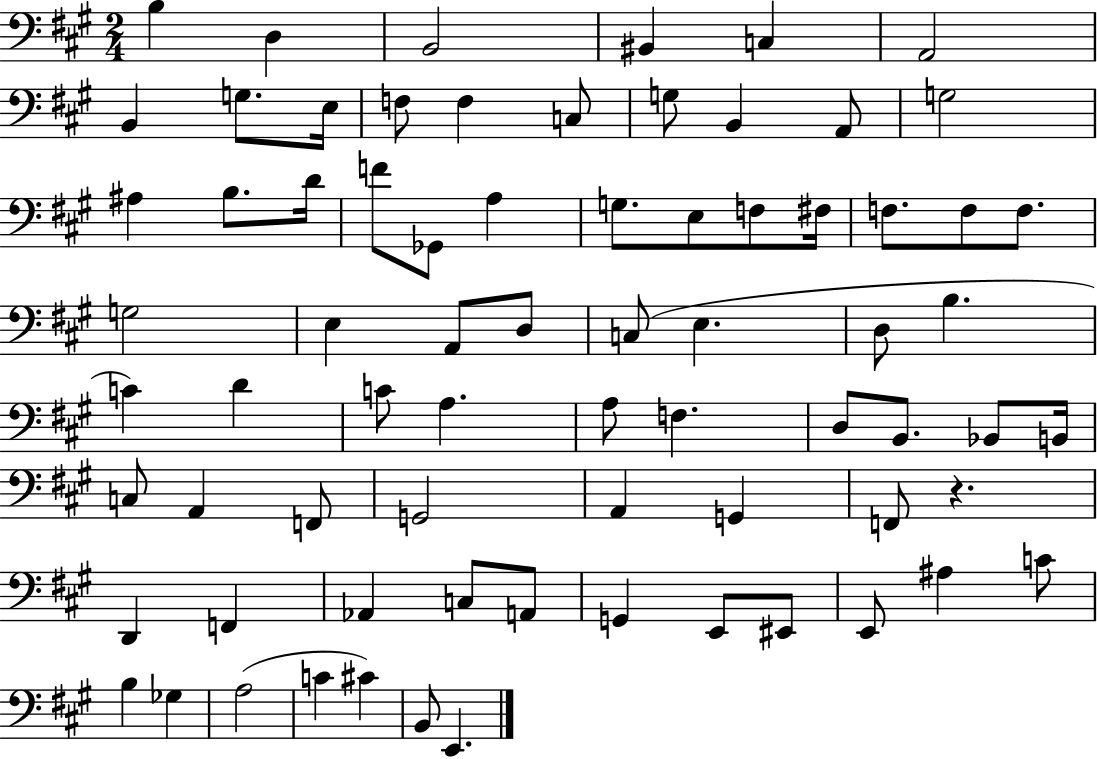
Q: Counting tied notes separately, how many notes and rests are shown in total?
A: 73